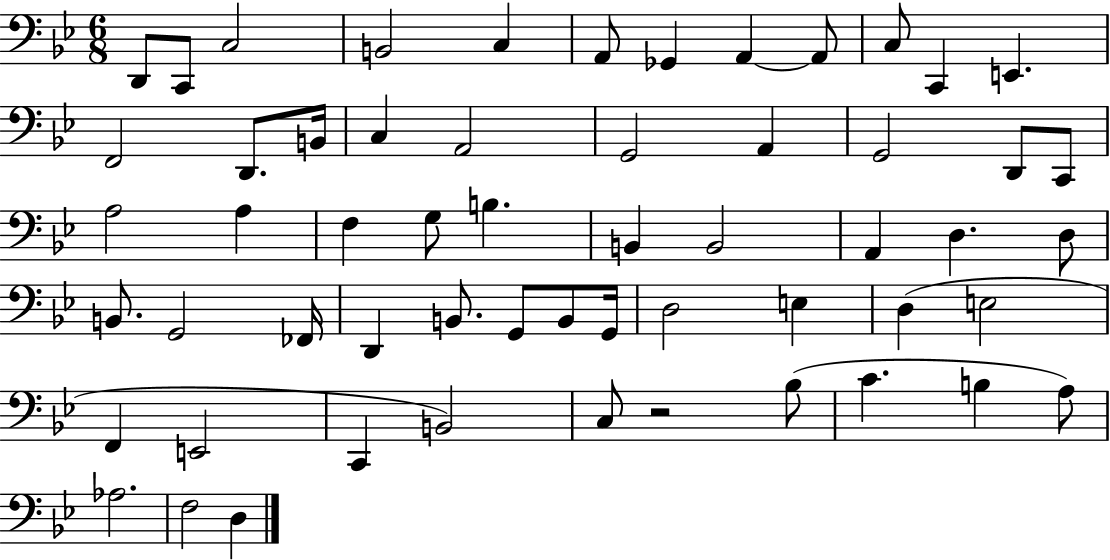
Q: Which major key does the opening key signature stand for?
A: Bb major